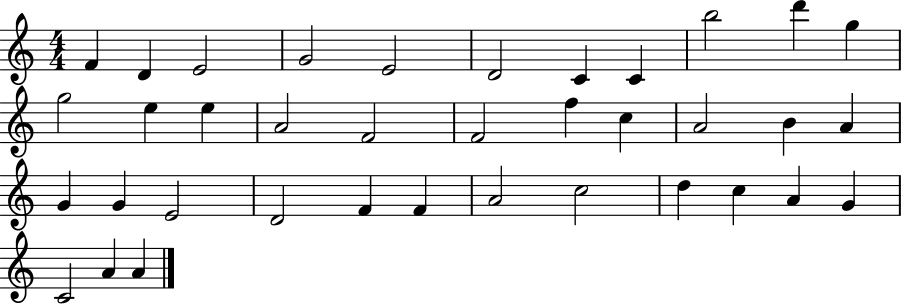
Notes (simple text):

F4/q D4/q E4/h G4/h E4/h D4/h C4/q C4/q B5/h D6/q G5/q G5/h E5/q E5/q A4/h F4/h F4/h F5/q C5/q A4/h B4/q A4/q G4/q G4/q E4/h D4/h F4/q F4/q A4/h C5/h D5/q C5/q A4/q G4/q C4/h A4/q A4/q